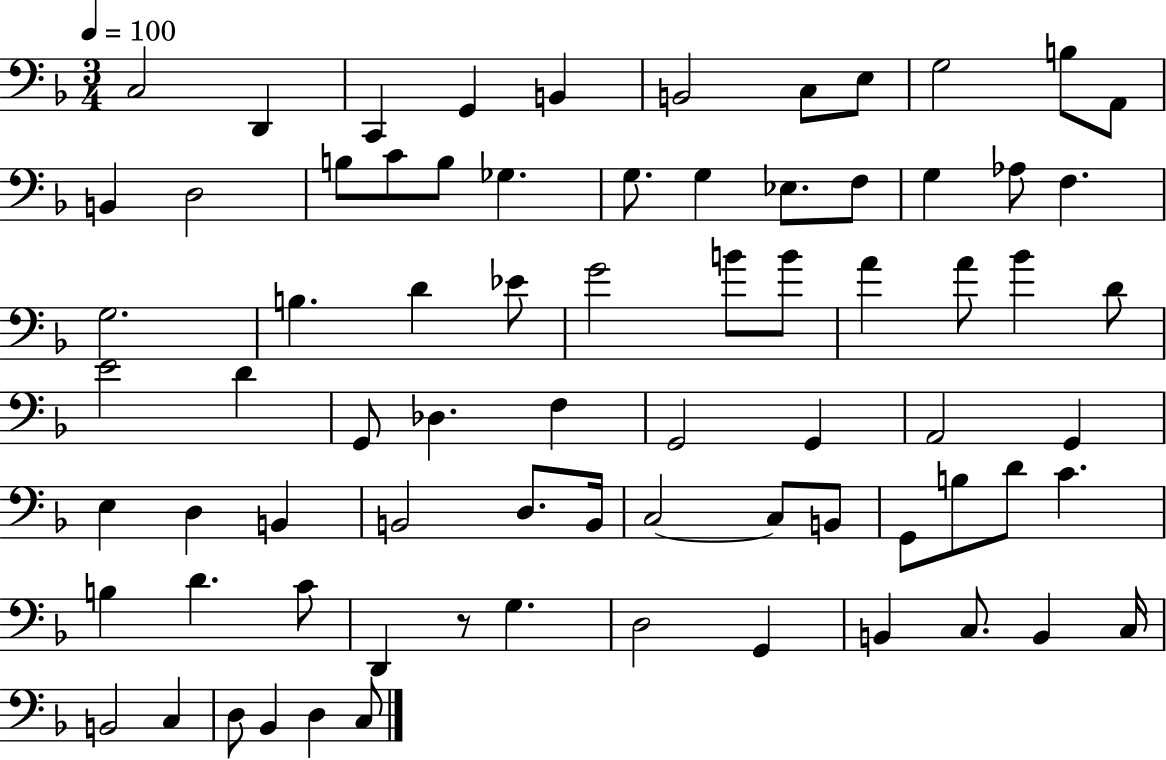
C3/h D2/q C2/q G2/q B2/q B2/h C3/e E3/e G3/h B3/e A2/e B2/q D3/h B3/e C4/e B3/e Gb3/q. G3/e. G3/q Eb3/e. F3/e G3/q Ab3/e F3/q. G3/h. B3/q. D4/q Eb4/e G4/h B4/e B4/e A4/q A4/e Bb4/q D4/e E4/h D4/q G2/e Db3/q. F3/q G2/h G2/q A2/h G2/q E3/q D3/q B2/q B2/h D3/e. B2/s C3/h C3/e B2/e G2/e B3/e D4/e C4/q. B3/q D4/q. C4/e D2/q R/e G3/q. D3/h G2/q B2/q C3/e. B2/q C3/s B2/h C3/q D3/e Bb2/q D3/q C3/e